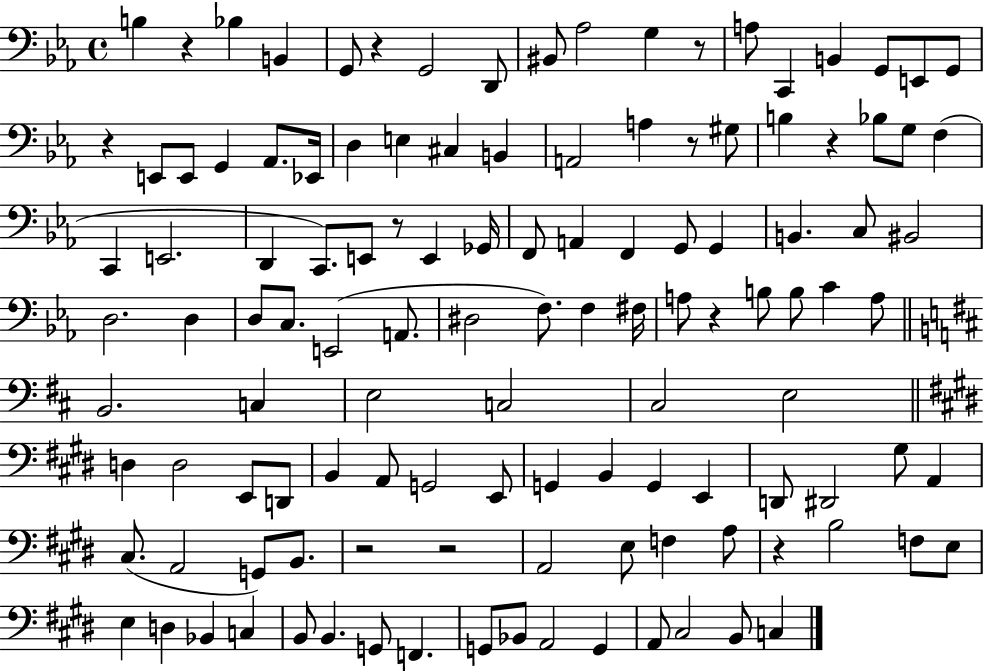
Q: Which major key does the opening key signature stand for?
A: Eb major